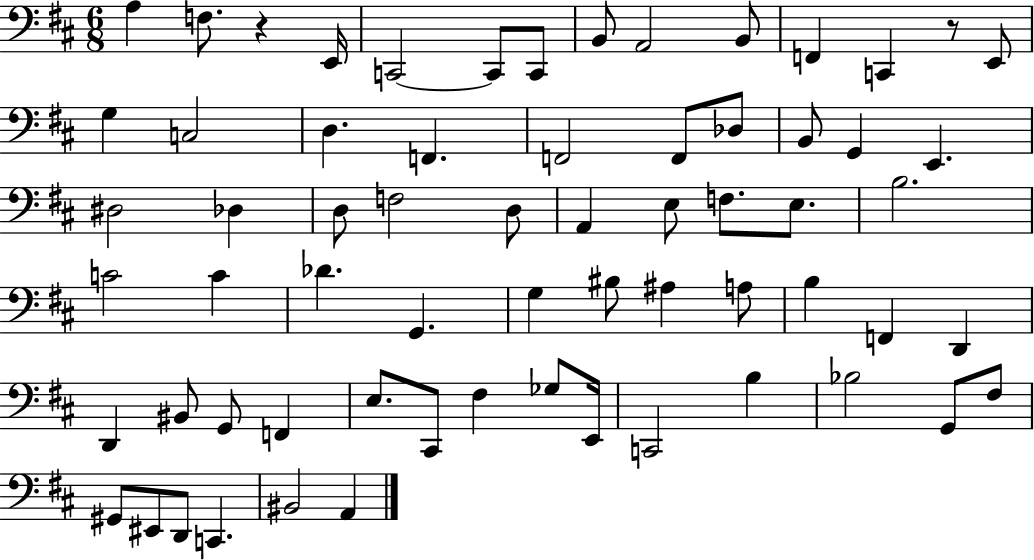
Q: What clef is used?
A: bass